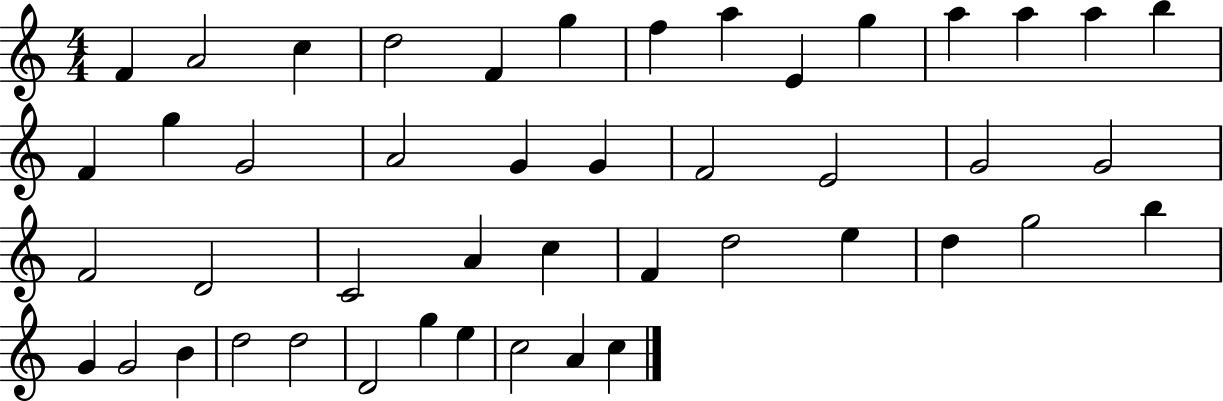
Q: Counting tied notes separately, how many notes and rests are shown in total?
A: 46